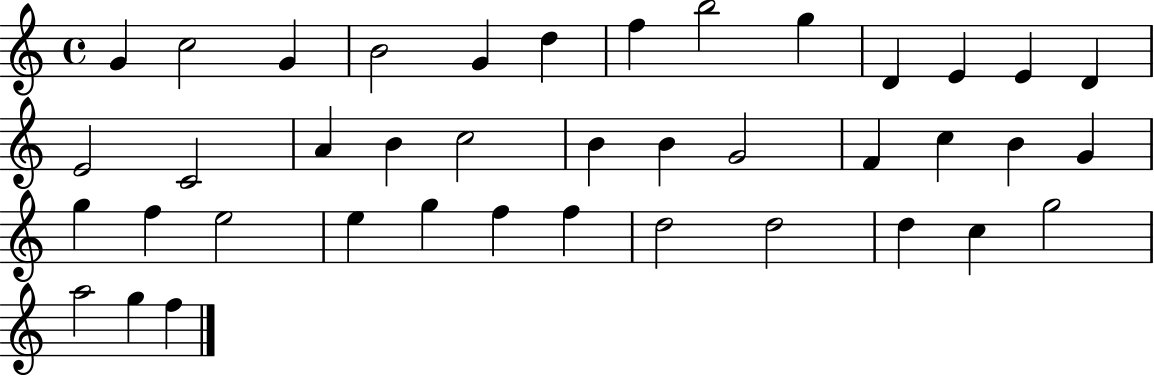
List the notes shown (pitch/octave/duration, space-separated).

G4/q C5/h G4/q B4/h G4/q D5/q F5/q B5/h G5/q D4/q E4/q E4/q D4/q E4/h C4/h A4/q B4/q C5/h B4/q B4/q G4/h F4/q C5/q B4/q G4/q G5/q F5/q E5/h E5/q G5/q F5/q F5/q D5/h D5/h D5/q C5/q G5/h A5/h G5/q F5/q